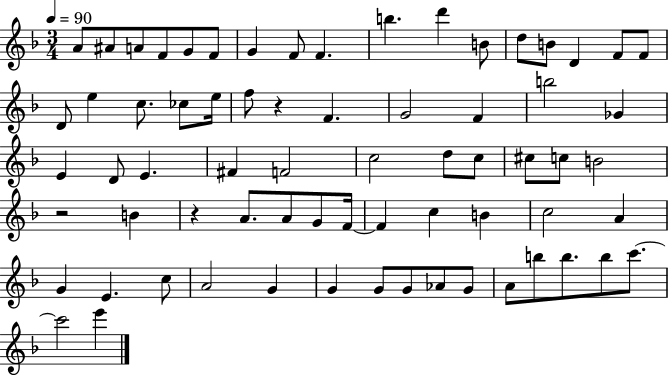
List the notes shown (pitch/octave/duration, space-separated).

A4/e A#4/e A4/e F4/e G4/e F4/e G4/q F4/e F4/q. B5/q. D6/q B4/e D5/e B4/e D4/q F4/e F4/e D4/e E5/q C5/e. Cb5/e E5/s F5/e R/q F4/q. G4/h F4/q B5/h Gb4/q E4/q D4/e E4/q. F#4/q F4/h C5/h D5/e C5/e C#5/e C5/e B4/h R/h B4/q R/q A4/e. A4/e G4/e F4/s F4/q C5/q B4/q C5/h A4/q G4/q E4/q. C5/e A4/h G4/q G4/q G4/e G4/e Ab4/e G4/e A4/e B5/e B5/e. B5/e C6/e. C6/h E6/q